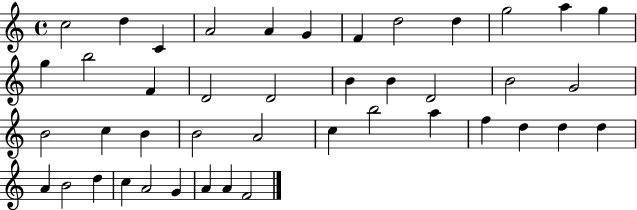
X:1
T:
M:C
L:1/8
K:C
c4 d2 C2 | A4 A2 G2 | F2 d4 d2 | g4 a2 g2 |
g2 b4 F2 | D4 D4 | B2 B2 D4 | B4 G4 |
B4 c2 B2 | B4 A4 | c2 b4 a2 | f2 d2 d2 d2 |
A2 B4 d2 | c2 A4 G2 | A2 A2 F4 |]